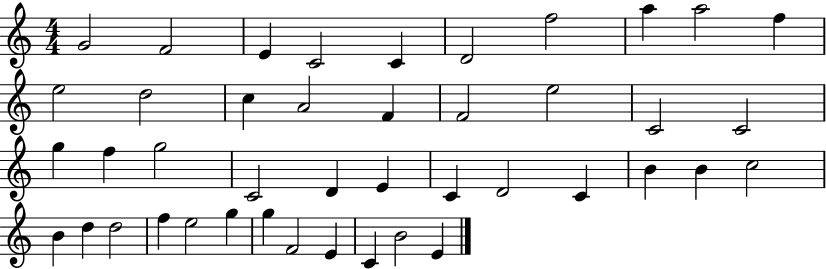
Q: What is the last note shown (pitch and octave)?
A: E4